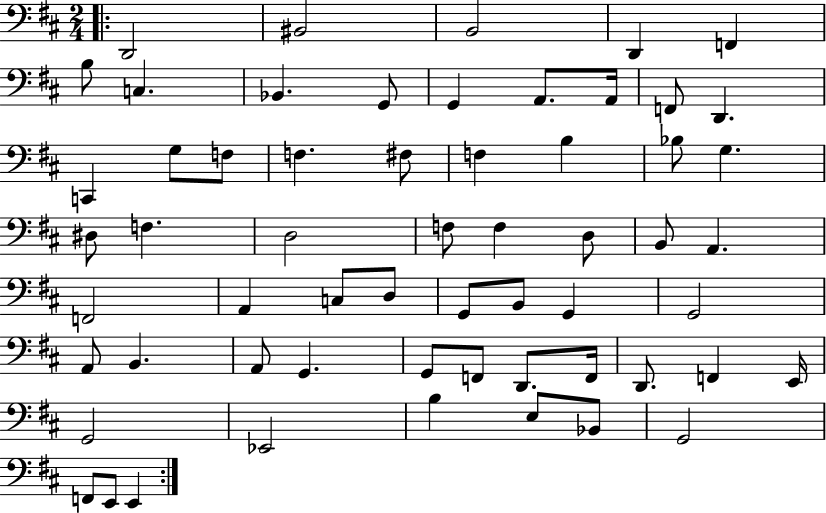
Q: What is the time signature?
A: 2/4